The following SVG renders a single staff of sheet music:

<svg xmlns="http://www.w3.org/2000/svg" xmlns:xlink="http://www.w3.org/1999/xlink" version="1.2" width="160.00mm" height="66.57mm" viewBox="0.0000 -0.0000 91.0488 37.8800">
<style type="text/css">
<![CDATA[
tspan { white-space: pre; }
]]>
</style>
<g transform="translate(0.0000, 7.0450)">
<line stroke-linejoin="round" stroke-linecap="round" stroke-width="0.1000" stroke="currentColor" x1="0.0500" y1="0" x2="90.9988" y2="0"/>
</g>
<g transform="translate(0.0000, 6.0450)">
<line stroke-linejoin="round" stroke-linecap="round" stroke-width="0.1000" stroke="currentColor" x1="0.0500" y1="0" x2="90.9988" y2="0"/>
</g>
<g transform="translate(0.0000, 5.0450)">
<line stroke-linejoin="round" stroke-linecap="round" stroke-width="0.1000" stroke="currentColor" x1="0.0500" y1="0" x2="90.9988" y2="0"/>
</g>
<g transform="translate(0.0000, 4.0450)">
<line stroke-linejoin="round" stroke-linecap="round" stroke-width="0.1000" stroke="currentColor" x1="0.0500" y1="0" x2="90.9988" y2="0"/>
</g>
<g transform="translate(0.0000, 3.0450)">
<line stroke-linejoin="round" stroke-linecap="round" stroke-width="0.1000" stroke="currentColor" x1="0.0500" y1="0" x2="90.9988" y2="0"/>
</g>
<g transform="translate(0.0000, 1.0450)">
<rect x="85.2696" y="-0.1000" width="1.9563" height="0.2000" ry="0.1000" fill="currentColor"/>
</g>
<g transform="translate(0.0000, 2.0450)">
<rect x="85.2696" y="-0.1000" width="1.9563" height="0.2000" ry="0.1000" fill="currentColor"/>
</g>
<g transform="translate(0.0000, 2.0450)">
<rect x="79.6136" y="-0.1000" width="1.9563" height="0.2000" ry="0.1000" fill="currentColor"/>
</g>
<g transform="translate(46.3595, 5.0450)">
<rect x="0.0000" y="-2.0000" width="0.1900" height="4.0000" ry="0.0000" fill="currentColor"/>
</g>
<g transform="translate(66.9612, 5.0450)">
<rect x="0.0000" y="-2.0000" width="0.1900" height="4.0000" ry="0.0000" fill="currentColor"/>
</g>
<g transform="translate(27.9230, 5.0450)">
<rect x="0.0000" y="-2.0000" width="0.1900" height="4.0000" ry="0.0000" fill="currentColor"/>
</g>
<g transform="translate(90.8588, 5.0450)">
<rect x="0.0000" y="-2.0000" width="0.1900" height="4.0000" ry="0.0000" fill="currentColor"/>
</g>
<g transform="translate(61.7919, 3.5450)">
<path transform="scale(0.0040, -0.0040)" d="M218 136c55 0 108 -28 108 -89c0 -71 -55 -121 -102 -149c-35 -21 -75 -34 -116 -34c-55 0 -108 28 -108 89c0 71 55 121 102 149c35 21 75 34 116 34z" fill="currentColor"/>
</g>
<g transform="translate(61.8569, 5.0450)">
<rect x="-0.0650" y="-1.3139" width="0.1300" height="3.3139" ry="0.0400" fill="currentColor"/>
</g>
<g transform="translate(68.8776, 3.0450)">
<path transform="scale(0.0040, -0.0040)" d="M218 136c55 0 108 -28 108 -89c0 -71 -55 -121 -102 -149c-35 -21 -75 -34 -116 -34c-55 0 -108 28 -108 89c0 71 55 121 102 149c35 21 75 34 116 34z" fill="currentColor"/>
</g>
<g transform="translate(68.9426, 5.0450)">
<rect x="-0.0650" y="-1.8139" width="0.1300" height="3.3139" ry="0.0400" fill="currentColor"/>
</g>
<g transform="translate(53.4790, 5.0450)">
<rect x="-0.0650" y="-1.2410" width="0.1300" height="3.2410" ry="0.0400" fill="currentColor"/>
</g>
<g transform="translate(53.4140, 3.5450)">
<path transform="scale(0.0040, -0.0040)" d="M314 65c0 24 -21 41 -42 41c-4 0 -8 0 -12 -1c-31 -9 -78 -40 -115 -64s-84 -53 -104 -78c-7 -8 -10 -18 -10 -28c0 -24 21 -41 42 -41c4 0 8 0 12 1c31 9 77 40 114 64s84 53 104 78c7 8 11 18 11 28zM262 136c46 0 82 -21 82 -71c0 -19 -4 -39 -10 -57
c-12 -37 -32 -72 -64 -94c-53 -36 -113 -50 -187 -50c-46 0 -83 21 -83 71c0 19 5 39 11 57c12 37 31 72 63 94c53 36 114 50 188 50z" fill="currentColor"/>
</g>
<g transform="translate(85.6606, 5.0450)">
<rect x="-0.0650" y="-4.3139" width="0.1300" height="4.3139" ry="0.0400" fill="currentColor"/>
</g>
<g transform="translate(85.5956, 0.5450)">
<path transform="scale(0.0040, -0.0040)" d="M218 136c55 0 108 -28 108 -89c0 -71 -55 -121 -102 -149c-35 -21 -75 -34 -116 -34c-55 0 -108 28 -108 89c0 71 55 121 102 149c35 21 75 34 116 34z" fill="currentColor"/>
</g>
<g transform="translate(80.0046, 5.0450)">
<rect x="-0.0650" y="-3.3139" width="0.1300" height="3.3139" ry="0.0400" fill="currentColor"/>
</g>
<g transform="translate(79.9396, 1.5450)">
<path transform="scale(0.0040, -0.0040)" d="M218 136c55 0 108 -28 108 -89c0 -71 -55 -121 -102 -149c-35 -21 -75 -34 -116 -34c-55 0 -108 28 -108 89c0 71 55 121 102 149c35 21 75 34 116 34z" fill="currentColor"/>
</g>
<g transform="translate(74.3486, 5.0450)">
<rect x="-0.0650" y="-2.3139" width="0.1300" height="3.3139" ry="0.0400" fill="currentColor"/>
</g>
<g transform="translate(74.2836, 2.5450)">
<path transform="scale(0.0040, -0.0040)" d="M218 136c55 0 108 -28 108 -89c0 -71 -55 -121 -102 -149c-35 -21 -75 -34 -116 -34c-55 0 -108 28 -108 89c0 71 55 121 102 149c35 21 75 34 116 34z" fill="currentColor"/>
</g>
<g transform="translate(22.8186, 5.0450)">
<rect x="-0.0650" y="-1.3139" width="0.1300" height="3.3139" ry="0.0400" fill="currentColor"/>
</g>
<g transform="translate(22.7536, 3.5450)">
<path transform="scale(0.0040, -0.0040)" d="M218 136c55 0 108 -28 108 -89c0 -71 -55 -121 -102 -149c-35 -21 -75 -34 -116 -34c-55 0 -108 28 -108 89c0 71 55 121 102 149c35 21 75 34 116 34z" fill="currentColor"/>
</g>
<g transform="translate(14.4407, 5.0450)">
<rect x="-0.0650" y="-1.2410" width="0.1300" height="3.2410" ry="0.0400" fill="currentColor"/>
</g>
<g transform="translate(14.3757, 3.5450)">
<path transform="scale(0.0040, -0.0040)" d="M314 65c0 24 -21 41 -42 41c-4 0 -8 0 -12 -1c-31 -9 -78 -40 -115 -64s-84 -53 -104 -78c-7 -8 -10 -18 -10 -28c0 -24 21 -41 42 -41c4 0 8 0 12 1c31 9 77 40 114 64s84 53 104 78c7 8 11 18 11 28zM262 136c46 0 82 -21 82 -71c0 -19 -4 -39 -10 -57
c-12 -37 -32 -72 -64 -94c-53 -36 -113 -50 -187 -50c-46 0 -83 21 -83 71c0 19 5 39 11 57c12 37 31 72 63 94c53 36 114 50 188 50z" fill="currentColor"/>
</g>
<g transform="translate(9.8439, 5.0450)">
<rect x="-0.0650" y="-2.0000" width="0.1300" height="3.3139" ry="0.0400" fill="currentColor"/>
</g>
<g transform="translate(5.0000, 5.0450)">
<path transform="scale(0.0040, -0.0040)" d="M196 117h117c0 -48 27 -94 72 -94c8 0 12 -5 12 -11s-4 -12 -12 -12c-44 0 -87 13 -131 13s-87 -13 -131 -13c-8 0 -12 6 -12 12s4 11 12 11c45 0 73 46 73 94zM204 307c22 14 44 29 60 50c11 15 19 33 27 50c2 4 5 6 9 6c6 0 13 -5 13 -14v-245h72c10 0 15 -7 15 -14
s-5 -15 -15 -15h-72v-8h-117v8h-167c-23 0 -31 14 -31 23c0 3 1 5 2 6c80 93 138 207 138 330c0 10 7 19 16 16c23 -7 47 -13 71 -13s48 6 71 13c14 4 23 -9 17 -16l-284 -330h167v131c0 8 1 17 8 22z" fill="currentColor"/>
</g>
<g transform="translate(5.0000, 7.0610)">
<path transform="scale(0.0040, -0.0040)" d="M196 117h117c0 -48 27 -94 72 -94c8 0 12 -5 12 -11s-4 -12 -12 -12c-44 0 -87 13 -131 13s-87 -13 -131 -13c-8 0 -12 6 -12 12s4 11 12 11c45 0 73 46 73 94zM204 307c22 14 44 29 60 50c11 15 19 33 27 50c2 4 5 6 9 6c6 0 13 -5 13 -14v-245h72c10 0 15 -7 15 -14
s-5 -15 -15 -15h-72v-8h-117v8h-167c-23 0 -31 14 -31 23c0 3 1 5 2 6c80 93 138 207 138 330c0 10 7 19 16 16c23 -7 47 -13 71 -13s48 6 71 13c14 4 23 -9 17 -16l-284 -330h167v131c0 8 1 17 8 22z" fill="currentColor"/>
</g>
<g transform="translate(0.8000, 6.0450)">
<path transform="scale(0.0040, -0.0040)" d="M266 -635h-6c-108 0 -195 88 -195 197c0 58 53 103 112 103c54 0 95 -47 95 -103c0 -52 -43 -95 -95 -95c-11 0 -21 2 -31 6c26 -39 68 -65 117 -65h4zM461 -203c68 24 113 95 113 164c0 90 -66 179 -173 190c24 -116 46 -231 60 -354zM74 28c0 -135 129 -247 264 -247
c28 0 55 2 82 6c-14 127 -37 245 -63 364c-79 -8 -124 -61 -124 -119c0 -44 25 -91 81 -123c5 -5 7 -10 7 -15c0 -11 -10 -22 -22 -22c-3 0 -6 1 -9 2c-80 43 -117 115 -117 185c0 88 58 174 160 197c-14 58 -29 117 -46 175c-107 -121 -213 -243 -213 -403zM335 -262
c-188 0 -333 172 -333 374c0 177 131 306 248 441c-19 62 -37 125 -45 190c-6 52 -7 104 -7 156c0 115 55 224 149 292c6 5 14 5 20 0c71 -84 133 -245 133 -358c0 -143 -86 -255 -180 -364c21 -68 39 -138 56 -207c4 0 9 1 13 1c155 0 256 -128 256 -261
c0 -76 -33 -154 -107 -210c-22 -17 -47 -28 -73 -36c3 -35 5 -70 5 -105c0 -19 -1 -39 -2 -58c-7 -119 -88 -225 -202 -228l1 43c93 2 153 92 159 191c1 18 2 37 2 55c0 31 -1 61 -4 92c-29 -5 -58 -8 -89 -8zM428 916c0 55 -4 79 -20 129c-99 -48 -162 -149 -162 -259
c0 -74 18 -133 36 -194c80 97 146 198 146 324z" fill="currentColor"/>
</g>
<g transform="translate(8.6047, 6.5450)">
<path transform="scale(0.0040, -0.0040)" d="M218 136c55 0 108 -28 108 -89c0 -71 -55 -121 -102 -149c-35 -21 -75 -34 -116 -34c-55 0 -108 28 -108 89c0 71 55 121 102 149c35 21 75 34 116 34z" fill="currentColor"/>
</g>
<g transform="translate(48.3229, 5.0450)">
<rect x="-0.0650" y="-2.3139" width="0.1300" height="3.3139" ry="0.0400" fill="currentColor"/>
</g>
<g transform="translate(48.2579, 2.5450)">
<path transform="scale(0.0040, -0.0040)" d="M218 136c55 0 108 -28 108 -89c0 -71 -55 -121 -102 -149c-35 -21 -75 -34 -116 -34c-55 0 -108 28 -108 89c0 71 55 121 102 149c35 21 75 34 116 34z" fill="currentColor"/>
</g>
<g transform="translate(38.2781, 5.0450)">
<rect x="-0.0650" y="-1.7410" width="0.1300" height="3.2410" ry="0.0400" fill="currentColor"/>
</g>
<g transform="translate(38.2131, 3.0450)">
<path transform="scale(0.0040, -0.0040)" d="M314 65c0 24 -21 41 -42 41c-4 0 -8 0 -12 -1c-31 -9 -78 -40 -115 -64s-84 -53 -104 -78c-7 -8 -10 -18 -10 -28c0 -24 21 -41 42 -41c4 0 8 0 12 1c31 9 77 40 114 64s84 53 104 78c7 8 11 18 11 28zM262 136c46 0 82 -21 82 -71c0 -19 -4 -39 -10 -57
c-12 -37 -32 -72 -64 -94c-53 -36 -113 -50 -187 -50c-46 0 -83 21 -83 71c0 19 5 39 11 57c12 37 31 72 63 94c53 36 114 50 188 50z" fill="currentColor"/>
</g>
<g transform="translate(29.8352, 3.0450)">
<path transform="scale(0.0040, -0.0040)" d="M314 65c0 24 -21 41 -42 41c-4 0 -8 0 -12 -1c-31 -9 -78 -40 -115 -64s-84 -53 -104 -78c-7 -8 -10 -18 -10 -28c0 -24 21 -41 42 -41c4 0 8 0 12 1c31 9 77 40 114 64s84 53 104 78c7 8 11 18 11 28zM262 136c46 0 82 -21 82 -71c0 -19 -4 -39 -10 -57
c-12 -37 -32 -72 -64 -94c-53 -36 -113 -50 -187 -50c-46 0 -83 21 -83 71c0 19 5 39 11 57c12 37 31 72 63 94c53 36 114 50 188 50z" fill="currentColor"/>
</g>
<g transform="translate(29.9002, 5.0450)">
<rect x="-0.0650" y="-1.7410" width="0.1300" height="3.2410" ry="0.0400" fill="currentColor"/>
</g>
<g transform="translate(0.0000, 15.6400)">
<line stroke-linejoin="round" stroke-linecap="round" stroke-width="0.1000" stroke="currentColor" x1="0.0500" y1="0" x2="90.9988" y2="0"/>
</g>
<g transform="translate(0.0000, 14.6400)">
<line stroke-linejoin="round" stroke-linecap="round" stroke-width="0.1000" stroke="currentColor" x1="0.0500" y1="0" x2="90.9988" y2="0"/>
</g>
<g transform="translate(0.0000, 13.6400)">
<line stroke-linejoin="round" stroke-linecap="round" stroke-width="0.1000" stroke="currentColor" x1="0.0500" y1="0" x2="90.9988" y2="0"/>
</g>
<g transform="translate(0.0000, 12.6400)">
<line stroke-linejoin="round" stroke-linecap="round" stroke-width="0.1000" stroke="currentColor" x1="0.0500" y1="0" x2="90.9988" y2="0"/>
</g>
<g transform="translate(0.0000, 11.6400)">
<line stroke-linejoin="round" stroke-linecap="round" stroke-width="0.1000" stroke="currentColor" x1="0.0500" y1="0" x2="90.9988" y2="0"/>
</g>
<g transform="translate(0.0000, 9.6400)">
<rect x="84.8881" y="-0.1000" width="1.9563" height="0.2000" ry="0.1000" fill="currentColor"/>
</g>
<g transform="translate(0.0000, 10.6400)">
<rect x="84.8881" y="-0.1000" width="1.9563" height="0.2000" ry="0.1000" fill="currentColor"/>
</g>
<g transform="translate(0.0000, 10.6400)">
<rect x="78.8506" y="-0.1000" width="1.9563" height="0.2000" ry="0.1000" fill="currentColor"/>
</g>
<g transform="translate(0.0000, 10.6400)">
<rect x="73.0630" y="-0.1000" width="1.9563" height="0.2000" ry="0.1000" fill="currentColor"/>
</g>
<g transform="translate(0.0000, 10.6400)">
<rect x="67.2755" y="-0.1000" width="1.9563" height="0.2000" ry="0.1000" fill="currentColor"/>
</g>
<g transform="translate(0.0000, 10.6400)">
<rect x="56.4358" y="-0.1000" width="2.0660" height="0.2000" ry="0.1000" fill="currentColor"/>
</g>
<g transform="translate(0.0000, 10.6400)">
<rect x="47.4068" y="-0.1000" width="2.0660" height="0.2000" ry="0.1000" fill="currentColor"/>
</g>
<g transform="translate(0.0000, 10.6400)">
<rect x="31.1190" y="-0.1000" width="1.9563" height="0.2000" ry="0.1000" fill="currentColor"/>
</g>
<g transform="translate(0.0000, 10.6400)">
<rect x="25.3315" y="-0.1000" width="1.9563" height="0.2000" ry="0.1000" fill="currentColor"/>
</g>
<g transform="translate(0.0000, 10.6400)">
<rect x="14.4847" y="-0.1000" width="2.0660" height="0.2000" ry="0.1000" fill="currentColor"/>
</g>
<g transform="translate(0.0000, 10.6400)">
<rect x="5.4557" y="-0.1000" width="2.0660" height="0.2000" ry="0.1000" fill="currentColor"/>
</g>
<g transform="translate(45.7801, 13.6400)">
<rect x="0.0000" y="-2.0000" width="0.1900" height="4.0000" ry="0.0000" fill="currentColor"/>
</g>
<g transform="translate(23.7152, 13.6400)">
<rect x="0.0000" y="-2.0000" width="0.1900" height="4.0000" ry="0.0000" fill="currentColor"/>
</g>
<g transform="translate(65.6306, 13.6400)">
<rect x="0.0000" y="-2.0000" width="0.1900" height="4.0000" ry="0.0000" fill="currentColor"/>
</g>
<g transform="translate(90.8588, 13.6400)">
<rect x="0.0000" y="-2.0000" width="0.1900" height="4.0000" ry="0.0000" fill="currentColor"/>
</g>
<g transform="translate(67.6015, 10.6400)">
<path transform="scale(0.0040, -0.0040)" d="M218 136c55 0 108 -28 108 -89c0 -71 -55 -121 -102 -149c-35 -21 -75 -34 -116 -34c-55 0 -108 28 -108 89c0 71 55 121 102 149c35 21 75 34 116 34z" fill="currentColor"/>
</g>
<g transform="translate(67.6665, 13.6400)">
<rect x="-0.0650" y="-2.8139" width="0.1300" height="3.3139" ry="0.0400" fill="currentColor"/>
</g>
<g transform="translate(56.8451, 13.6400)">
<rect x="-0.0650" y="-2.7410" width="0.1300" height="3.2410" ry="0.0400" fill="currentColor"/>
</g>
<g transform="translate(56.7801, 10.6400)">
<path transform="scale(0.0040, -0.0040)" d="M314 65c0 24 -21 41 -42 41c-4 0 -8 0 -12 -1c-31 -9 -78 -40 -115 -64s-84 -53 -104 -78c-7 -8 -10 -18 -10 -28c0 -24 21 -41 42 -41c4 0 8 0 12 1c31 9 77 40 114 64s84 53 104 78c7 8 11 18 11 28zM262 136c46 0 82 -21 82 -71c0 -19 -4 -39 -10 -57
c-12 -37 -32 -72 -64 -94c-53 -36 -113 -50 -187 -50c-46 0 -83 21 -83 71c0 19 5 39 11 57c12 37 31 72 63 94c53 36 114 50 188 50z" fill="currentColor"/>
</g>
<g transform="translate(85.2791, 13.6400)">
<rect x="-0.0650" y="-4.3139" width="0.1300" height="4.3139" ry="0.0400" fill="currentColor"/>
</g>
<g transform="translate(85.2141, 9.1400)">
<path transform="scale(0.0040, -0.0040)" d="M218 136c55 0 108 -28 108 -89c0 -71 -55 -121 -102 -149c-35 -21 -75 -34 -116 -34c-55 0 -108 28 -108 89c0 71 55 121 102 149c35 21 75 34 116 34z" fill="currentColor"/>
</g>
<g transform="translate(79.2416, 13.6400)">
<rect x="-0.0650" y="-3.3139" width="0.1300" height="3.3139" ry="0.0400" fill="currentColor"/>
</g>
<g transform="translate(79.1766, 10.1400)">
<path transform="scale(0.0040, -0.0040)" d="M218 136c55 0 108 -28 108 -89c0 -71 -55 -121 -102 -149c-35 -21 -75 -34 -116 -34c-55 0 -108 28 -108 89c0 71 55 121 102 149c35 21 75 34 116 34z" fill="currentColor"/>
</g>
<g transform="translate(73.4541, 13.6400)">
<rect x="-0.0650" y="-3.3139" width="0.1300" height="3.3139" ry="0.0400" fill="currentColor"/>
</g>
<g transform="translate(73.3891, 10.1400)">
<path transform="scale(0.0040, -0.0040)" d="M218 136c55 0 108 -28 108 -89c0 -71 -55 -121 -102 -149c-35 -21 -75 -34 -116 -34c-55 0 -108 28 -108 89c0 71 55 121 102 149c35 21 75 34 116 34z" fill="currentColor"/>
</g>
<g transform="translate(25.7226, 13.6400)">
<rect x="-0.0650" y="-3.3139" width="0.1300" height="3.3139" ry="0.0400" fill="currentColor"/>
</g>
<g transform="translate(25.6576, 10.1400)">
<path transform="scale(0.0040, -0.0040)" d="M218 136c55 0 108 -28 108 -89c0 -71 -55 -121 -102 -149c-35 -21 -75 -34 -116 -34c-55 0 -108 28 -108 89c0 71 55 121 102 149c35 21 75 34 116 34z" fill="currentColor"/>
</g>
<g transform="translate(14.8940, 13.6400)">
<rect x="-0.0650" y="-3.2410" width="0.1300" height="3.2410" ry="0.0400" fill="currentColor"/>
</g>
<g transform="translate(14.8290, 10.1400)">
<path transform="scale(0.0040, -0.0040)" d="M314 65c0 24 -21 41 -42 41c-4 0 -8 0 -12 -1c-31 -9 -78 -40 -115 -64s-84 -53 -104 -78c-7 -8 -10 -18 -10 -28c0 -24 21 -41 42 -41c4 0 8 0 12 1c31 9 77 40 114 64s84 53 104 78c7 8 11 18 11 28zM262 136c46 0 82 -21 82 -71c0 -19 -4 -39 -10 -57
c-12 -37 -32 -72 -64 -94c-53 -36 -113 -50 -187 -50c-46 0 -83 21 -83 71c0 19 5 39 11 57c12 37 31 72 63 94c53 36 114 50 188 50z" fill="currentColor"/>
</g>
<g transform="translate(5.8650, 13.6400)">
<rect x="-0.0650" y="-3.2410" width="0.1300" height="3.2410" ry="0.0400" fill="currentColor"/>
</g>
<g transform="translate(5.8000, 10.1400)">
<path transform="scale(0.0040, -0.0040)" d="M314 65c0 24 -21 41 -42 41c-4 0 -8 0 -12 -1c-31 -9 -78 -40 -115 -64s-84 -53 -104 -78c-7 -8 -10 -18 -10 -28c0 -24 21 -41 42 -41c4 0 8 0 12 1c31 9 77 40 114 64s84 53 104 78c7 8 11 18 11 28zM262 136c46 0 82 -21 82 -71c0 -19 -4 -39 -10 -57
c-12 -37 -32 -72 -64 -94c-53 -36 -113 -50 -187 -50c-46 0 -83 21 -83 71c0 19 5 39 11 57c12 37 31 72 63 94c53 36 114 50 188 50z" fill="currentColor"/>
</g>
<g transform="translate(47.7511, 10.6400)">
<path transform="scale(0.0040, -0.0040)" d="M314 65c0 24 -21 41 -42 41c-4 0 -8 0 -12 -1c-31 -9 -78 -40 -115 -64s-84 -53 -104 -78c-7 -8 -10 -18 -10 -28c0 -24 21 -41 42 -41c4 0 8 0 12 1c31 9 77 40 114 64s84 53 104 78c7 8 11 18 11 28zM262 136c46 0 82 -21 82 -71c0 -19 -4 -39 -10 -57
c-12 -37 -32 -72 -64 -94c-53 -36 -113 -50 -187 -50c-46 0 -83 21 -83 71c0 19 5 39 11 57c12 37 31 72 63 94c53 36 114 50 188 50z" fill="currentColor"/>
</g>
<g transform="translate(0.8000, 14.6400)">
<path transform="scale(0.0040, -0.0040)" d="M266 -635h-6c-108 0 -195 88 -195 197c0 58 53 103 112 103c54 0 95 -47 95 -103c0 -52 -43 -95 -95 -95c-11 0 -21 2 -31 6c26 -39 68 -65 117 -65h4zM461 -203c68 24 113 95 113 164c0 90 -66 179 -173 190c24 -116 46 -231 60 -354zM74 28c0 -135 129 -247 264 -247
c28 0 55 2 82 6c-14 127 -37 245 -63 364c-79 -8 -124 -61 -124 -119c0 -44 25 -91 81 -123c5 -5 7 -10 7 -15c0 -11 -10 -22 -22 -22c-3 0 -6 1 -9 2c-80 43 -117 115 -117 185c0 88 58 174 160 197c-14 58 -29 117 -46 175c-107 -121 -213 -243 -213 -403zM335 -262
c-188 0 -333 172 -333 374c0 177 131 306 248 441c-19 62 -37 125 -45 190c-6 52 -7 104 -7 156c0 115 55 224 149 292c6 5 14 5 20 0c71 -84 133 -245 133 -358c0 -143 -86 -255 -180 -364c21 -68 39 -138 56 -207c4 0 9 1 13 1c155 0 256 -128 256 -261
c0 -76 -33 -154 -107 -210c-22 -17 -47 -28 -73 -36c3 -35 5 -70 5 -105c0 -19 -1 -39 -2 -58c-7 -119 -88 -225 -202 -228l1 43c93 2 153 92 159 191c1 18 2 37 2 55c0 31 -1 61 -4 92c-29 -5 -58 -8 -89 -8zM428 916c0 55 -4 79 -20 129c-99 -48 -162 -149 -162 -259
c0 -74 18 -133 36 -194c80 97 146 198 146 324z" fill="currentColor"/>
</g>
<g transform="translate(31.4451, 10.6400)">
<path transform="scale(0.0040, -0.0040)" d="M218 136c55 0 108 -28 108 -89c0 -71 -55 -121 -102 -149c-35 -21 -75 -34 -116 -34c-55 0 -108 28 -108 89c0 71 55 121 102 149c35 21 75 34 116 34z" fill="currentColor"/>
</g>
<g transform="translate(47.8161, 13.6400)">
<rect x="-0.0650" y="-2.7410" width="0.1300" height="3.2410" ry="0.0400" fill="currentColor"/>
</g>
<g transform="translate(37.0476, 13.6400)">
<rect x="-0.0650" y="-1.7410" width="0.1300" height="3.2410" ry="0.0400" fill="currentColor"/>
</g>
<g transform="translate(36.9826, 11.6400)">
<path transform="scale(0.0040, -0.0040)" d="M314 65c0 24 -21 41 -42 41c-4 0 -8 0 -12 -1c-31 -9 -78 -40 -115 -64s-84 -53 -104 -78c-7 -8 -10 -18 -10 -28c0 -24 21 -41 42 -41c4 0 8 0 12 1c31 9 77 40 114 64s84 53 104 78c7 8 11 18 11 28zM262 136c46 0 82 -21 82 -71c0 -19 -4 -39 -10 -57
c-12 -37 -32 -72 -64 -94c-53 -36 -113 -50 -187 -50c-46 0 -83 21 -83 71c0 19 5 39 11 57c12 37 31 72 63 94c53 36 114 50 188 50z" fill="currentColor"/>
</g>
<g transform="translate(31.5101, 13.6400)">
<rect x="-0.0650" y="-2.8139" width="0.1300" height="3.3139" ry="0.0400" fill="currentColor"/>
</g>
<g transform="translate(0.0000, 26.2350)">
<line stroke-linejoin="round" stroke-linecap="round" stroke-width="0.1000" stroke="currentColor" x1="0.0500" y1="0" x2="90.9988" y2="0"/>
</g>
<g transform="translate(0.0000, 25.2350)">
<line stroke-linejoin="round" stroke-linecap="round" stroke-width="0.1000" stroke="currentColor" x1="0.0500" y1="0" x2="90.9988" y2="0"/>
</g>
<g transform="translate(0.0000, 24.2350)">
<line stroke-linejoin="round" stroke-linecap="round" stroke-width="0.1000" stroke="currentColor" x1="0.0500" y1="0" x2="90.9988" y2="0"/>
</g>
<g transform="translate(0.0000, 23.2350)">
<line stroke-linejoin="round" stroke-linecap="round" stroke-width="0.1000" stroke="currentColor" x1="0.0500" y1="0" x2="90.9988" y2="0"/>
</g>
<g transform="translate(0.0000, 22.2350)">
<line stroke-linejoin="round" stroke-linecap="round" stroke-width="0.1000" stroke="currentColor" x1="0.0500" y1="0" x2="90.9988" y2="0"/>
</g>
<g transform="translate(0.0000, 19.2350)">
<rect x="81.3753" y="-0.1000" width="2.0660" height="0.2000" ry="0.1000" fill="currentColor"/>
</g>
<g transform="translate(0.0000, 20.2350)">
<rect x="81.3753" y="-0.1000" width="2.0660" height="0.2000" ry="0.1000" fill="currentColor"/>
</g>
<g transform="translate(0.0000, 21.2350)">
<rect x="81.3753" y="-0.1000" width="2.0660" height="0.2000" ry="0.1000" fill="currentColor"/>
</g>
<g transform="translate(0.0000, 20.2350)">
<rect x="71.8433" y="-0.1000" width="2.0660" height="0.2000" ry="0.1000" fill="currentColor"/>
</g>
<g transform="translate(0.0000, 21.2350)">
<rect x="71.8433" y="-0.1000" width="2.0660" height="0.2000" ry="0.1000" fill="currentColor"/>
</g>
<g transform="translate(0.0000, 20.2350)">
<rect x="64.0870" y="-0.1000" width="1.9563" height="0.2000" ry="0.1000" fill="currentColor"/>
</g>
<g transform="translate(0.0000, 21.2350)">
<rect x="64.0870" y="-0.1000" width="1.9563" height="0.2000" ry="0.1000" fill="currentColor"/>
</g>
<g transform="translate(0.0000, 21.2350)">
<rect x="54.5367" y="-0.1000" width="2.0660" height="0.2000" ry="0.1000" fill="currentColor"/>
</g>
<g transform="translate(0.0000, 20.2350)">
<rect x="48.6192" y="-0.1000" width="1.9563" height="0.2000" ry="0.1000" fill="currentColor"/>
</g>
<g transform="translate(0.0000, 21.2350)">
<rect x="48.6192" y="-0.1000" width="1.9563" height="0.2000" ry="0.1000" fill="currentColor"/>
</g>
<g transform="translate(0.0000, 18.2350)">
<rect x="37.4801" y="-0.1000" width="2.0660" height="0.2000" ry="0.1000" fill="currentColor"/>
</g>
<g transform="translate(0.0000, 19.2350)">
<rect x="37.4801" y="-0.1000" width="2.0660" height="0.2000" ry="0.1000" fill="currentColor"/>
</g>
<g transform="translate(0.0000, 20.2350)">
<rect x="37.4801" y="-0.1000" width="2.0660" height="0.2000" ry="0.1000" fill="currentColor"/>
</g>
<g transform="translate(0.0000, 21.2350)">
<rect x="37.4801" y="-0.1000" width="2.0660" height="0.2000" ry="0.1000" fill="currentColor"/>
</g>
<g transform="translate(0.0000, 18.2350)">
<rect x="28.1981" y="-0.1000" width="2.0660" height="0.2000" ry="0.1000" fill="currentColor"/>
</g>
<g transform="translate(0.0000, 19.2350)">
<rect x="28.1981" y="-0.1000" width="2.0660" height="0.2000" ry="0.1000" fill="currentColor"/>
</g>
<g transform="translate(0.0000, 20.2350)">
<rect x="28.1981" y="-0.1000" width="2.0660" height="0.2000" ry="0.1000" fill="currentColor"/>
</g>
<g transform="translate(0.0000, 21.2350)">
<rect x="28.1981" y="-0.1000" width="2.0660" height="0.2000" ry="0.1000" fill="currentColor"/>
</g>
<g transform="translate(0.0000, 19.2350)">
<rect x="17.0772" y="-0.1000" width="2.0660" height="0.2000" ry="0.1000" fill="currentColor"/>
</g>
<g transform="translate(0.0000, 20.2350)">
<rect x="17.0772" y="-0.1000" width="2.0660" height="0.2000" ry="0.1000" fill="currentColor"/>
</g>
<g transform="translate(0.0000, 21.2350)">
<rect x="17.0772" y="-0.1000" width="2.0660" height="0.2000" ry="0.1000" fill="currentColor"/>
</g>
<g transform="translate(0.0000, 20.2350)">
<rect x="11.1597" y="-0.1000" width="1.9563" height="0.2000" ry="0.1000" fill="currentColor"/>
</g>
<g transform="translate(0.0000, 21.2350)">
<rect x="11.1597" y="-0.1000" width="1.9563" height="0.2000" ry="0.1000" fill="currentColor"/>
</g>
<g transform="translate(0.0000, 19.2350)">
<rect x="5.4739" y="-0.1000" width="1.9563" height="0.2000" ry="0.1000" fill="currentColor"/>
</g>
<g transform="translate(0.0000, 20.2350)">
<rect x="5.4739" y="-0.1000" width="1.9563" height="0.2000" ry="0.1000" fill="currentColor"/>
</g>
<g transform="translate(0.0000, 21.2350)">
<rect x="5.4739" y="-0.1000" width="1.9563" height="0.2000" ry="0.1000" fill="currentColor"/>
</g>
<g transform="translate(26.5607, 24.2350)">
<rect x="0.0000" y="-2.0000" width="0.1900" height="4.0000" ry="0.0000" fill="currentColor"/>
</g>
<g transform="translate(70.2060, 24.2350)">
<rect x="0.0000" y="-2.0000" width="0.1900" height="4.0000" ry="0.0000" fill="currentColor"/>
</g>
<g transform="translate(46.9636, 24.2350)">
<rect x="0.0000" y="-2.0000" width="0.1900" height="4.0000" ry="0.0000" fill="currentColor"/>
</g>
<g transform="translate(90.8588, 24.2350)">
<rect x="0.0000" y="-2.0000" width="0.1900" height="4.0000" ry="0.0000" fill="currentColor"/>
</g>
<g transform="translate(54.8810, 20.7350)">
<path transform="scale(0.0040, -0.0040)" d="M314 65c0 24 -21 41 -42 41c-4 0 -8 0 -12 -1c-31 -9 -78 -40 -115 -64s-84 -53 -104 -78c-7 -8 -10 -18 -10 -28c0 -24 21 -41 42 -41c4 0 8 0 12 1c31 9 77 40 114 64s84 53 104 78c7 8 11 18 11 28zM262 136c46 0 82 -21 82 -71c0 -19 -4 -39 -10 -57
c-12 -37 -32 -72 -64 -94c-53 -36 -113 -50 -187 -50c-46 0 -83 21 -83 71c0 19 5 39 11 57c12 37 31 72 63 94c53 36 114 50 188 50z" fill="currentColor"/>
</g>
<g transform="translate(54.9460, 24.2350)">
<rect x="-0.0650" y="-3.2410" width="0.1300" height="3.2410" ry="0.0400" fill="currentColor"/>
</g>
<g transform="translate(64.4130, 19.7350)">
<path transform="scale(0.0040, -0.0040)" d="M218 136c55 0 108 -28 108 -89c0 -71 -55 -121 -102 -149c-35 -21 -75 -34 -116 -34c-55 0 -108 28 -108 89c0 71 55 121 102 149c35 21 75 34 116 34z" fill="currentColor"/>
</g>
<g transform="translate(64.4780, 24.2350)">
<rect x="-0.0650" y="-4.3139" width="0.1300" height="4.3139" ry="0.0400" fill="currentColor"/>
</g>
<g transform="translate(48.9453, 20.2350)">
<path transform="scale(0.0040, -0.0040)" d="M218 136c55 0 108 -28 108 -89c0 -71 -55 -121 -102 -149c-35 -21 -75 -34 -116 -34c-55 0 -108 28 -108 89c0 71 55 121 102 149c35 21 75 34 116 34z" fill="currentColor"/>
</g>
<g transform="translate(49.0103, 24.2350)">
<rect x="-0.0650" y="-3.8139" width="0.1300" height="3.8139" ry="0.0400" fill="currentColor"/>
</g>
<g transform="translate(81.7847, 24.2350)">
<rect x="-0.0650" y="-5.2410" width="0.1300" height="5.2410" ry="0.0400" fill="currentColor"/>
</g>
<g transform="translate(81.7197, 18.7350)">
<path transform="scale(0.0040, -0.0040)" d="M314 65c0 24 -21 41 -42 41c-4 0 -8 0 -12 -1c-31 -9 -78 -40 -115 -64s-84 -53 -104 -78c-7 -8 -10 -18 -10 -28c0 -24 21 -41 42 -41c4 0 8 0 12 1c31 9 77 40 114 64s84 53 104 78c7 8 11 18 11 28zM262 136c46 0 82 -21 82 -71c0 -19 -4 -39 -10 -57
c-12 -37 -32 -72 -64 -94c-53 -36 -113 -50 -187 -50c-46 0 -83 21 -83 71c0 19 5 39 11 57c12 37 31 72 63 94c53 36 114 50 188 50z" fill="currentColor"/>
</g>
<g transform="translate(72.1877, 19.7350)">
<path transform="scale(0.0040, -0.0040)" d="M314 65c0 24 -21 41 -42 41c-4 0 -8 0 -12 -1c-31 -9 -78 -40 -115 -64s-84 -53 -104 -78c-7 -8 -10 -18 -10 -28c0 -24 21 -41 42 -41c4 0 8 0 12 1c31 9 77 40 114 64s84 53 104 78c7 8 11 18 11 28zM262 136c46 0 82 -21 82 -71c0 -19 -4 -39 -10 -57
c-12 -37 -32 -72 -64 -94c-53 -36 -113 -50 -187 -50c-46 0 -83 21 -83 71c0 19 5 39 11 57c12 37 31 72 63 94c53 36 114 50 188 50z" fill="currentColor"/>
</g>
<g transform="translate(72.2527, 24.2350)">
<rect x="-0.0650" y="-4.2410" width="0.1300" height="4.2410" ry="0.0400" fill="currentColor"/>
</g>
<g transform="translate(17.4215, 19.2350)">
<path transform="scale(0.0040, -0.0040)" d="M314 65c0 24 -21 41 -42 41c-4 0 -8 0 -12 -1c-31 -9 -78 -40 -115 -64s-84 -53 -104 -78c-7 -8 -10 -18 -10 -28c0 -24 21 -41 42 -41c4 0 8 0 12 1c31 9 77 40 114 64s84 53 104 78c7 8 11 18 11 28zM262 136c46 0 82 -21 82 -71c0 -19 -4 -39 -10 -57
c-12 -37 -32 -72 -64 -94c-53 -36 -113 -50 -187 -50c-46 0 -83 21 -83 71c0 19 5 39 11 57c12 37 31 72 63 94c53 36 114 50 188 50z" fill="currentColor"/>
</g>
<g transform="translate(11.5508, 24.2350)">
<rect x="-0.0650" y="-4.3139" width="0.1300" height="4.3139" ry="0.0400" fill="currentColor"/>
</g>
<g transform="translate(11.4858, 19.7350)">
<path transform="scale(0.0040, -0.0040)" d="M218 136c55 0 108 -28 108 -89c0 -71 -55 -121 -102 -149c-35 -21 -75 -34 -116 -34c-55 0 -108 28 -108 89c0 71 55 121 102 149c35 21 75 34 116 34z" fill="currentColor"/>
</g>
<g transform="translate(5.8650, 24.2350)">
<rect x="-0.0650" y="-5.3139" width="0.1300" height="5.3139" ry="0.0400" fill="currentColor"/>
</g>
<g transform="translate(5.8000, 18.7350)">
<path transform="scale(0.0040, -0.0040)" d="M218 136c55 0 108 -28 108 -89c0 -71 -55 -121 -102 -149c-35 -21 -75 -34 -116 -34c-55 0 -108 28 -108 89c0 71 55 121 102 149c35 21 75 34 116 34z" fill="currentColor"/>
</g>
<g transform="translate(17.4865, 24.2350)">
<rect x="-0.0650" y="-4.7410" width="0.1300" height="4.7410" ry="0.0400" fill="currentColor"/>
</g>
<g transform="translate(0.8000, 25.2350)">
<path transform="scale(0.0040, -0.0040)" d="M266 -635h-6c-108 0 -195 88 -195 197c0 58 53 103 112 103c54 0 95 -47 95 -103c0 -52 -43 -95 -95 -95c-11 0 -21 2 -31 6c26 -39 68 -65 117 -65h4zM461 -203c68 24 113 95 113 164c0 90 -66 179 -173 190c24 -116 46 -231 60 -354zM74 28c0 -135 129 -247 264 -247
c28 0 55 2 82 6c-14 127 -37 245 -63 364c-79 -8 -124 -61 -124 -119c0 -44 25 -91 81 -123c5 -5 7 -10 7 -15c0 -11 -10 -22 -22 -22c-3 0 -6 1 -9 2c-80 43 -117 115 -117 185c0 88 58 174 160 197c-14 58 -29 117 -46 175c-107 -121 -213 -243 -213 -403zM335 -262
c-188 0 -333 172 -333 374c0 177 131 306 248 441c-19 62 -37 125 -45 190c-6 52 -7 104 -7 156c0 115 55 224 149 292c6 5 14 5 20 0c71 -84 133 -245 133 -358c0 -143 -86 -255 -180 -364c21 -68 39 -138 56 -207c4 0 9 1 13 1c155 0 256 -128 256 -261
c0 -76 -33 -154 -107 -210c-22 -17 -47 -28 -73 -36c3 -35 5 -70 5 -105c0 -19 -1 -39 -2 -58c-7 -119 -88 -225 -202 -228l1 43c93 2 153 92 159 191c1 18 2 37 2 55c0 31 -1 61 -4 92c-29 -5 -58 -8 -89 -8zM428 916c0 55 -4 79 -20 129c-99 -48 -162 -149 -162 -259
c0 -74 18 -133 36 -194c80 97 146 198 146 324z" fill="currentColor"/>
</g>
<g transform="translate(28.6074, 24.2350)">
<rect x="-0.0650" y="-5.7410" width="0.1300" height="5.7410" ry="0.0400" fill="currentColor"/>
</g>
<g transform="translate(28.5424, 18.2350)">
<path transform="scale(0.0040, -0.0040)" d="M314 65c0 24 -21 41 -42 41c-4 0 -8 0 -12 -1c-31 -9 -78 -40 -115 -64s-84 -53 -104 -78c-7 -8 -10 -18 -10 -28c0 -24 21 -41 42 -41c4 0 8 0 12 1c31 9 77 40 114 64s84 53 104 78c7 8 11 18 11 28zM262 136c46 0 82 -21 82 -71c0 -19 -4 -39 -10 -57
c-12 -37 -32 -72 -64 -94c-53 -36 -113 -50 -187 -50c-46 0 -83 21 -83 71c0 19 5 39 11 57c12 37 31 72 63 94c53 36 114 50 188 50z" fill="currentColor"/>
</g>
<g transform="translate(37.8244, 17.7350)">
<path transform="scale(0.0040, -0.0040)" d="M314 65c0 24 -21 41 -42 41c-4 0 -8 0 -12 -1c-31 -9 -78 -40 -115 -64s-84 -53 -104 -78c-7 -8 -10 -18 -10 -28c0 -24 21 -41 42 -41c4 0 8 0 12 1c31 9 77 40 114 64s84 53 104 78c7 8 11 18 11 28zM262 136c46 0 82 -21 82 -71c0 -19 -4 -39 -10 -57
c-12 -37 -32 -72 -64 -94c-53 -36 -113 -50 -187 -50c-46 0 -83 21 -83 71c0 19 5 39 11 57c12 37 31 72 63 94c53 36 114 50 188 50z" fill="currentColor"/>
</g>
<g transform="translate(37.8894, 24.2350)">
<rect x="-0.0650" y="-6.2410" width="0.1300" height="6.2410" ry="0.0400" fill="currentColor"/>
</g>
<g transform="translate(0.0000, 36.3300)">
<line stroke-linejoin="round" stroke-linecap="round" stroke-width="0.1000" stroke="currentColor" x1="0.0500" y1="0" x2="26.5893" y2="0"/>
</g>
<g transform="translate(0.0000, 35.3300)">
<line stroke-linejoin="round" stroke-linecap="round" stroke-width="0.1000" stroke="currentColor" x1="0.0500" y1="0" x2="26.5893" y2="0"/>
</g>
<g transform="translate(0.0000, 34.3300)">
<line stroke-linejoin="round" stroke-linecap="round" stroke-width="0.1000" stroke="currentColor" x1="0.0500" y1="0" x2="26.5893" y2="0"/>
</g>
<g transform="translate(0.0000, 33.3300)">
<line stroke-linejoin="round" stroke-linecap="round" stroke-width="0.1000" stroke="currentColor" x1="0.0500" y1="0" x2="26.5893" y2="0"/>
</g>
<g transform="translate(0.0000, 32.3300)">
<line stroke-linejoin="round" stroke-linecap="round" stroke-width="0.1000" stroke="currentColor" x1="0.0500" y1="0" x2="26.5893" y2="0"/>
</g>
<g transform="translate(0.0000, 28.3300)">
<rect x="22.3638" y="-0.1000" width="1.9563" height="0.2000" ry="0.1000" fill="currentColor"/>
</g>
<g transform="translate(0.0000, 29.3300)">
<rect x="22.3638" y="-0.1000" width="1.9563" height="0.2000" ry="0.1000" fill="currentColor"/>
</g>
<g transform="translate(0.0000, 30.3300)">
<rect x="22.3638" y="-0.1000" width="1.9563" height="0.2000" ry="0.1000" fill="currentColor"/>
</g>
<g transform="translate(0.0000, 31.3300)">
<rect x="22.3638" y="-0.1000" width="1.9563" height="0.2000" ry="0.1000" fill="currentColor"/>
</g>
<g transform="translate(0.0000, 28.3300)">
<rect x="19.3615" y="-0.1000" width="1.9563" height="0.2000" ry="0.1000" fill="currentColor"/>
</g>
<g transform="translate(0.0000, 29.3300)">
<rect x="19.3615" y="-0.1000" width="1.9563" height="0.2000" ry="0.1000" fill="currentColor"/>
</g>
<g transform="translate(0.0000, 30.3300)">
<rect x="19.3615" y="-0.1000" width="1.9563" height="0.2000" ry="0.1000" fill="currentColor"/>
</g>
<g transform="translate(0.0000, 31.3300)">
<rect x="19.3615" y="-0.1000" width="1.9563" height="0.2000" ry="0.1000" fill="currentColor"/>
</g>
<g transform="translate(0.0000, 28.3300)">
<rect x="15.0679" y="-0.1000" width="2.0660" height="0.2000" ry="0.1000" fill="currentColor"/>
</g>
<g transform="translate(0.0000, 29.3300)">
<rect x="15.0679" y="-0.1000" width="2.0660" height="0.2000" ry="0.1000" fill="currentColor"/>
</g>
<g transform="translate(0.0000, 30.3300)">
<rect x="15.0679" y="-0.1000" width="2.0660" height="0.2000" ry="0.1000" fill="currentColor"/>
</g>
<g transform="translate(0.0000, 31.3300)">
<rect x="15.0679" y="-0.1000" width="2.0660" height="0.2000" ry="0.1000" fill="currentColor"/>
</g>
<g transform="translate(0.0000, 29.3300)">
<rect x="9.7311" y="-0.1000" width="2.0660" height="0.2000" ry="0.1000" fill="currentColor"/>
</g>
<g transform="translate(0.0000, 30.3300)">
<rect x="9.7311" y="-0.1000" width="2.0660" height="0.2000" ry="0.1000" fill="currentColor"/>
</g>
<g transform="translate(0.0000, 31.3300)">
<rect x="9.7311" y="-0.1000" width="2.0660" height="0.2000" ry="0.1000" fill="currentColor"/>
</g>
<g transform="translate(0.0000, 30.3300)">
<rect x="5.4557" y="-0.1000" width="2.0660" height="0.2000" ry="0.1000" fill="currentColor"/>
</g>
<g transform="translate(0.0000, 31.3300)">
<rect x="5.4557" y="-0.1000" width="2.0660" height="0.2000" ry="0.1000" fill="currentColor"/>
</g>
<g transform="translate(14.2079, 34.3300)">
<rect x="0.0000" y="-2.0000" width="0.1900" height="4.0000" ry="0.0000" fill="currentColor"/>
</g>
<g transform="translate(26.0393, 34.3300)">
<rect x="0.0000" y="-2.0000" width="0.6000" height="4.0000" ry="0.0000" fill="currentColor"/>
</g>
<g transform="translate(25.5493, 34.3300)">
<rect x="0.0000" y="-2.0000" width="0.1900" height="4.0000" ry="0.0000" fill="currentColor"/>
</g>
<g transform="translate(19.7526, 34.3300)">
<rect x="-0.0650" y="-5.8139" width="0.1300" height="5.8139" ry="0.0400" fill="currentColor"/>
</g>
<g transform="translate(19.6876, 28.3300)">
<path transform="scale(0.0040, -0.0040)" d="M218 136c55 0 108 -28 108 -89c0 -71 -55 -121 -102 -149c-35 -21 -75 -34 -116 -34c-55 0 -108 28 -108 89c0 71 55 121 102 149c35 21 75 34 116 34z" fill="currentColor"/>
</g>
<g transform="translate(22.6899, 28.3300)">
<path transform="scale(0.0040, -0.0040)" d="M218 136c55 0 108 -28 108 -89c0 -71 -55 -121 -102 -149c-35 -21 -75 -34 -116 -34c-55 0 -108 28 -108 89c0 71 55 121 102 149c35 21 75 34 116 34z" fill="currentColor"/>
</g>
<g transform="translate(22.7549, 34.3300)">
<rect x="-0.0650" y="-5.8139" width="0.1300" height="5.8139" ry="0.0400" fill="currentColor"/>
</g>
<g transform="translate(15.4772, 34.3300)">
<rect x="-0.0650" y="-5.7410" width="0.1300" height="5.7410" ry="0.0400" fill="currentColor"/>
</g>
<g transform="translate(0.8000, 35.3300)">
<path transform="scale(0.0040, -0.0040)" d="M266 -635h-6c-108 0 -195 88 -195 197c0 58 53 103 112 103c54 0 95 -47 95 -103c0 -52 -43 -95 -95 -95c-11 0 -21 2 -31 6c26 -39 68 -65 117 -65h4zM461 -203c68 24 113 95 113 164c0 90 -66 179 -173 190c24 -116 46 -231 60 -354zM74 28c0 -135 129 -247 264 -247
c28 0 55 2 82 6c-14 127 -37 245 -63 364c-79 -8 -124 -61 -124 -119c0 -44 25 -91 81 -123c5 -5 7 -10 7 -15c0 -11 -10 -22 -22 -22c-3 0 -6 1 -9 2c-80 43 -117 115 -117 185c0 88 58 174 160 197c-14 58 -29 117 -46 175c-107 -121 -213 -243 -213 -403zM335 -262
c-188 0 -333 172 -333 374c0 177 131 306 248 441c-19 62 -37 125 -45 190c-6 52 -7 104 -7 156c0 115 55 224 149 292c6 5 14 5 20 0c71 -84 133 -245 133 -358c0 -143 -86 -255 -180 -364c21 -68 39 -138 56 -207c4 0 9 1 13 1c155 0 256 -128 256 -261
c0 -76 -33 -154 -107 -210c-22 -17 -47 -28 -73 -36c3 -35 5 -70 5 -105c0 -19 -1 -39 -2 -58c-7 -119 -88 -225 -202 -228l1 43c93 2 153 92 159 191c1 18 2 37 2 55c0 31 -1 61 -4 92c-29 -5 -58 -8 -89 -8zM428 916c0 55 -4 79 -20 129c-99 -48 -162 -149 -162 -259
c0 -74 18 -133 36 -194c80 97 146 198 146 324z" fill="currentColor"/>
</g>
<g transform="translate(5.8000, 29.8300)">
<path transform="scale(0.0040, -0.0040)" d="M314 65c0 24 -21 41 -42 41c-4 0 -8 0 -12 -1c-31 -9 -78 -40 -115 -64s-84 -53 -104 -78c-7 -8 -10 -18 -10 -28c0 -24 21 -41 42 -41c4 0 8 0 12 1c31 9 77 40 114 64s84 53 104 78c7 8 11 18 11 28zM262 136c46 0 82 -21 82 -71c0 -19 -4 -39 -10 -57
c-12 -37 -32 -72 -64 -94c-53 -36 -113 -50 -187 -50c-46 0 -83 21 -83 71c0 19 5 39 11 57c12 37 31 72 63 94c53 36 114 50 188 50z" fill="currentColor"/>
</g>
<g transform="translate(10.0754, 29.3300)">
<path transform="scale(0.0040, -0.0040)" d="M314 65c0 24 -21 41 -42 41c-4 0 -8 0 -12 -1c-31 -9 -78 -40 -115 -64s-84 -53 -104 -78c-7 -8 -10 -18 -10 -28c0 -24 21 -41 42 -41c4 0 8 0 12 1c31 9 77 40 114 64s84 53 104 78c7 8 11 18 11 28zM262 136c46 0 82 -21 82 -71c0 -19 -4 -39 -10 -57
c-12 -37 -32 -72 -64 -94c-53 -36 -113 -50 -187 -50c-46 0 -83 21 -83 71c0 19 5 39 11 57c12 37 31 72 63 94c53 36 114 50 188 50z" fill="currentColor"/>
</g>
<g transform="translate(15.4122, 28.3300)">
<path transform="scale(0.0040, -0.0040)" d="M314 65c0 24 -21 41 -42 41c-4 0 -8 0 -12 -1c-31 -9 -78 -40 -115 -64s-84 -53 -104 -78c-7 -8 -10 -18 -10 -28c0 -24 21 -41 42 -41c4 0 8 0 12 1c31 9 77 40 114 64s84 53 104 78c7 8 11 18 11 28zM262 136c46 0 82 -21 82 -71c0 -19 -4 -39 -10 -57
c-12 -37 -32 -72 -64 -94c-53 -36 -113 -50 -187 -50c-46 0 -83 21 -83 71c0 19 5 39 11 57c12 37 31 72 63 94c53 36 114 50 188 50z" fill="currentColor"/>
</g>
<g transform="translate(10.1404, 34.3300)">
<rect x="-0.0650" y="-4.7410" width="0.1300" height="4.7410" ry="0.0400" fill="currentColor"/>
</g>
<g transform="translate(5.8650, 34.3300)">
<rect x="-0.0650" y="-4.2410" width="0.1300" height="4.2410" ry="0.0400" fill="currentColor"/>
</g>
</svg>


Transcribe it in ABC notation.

X:1
T:
M:4/4
L:1/8
K:C
F2 e4 e2 | f4 f4 | g2 e4 e2 | f2 g2 b2 d'2 |
b4 b4 | b2 a2 f4 | a4 a4 | a2 b2 b2 d'2 |
f'2 d'2 e'4 | g'4 a'4 | c'2 b4 d'2 | d'4 f'4 |
d'4 e'4 | g'4 g'2 g'2 |]